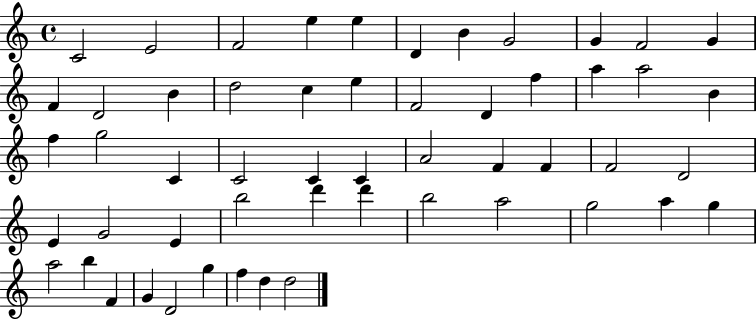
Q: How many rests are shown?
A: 0